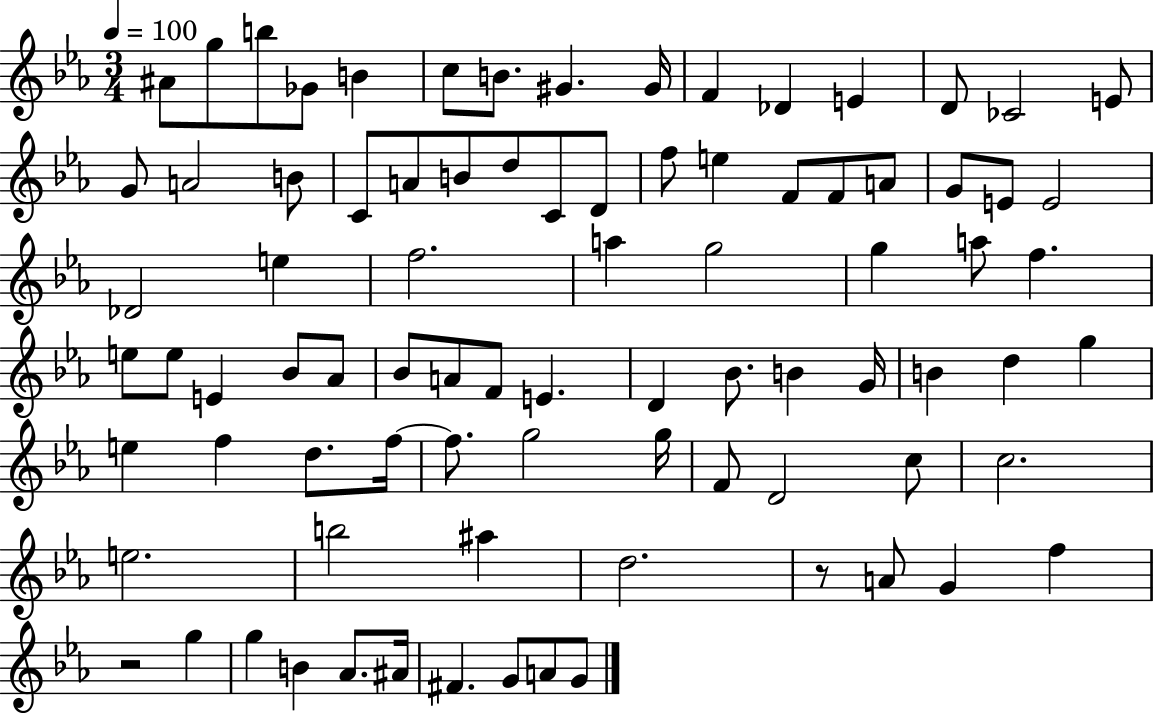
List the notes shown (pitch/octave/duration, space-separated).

A#4/e G5/e B5/e Gb4/e B4/q C5/e B4/e. G#4/q. G#4/s F4/q Db4/q E4/q D4/e Cb4/h E4/e G4/e A4/h B4/e C4/e A4/e B4/e D5/e C4/e D4/e F5/e E5/q F4/e F4/e A4/e G4/e E4/e E4/h Db4/h E5/q F5/h. A5/q G5/h G5/q A5/e F5/q. E5/e E5/e E4/q Bb4/e Ab4/e Bb4/e A4/e F4/e E4/q. D4/q Bb4/e. B4/q G4/s B4/q D5/q G5/q E5/q F5/q D5/e. F5/s F5/e. G5/h G5/s F4/e D4/h C5/e C5/h. E5/h. B5/h A#5/q D5/h. R/e A4/e G4/q F5/q R/h G5/q G5/q B4/q Ab4/e. A#4/s F#4/q. G4/e A4/e G4/e